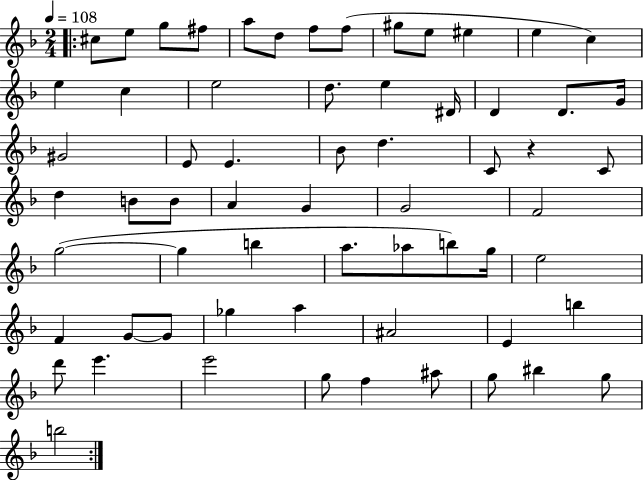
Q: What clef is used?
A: treble